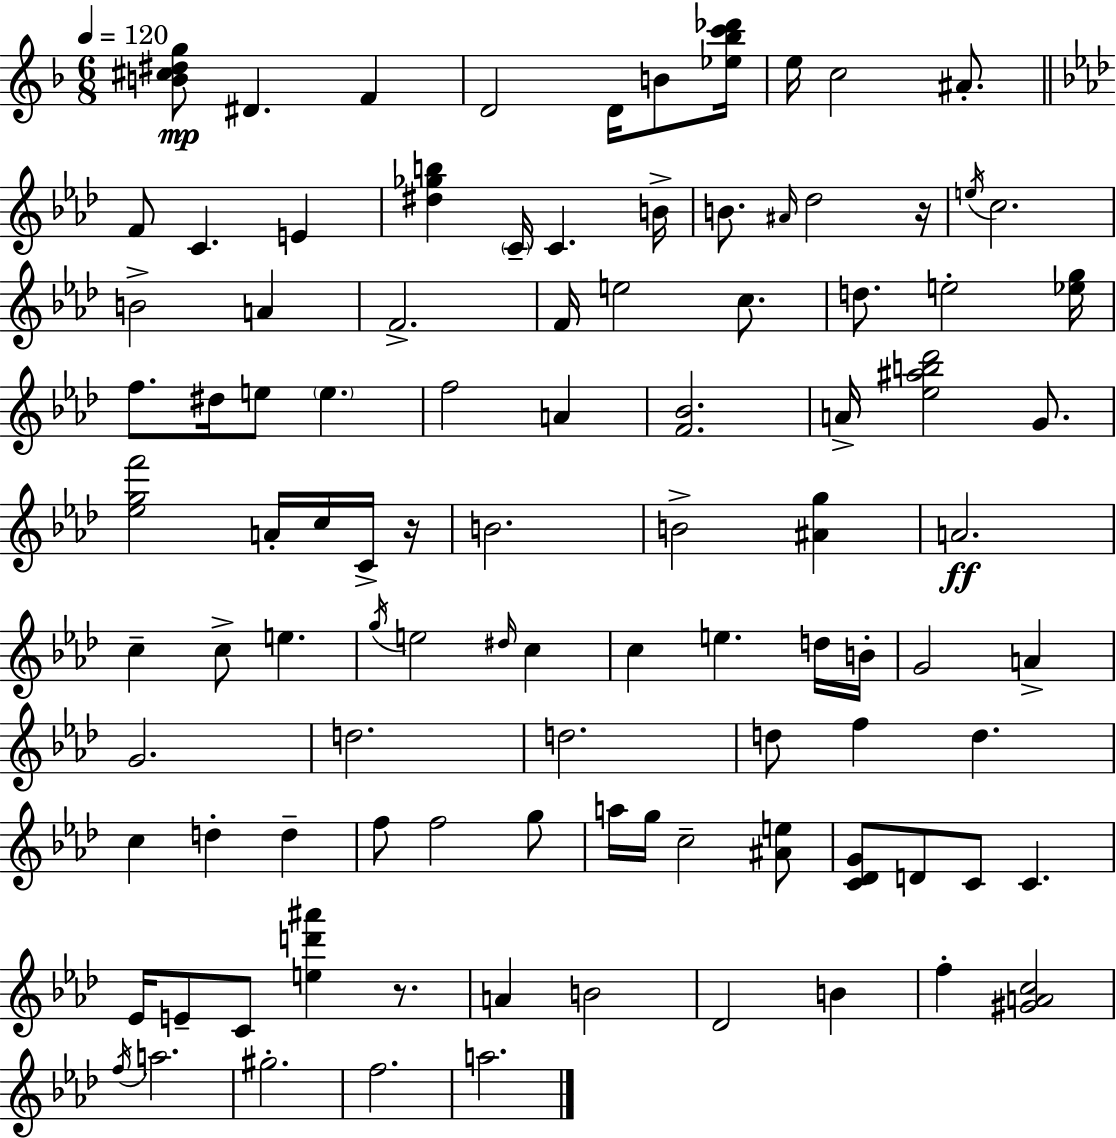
[B4,C#5,D#5,G5]/e D#4/q. F4/q D4/h D4/s B4/e [Eb5,Bb5,C6,Db6]/s E5/s C5/h A#4/e. F4/e C4/q. E4/q [D#5,Gb5,B5]/q C4/s C4/q. B4/s B4/e. {A#4/s} Db5/h R/s {E5/s} C5/h. B4/h A4/q F4/h. F4/s E5/h C5/e. D5/e. E5/h [Eb5,G5]/s F5/e. D#5/s E5/e E5/q. F5/h A4/q [F4,Bb4]/h. A4/s [Eb5,A#5,B5,Db6]/h G4/e. [Eb5,G5,F6]/h A4/s C5/s C4/s R/s B4/h. B4/h [A#4,G5]/q A4/h. C5/q C5/e E5/q. {G5/s} E5/h {D#5/s} C5/q C5/q E5/q. D5/s B4/s G4/h A4/q G4/h. D5/h. D5/h. D5/e F5/q D5/q. C5/q D5/q D5/q F5/e F5/h G5/e A5/s G5/s C5/h [A#4,E5]/e [C4,Db4,G4]/e D4/e C4/e C4/q. Eb4/s E4/e C4/e [E5,D6,A#6]/q R/e. A4/q B4/h Db4/h B4/q F5/q [G#4,A4,C5]/h {F5/s} A5/h. G#5/h. F5/h. A5/h.